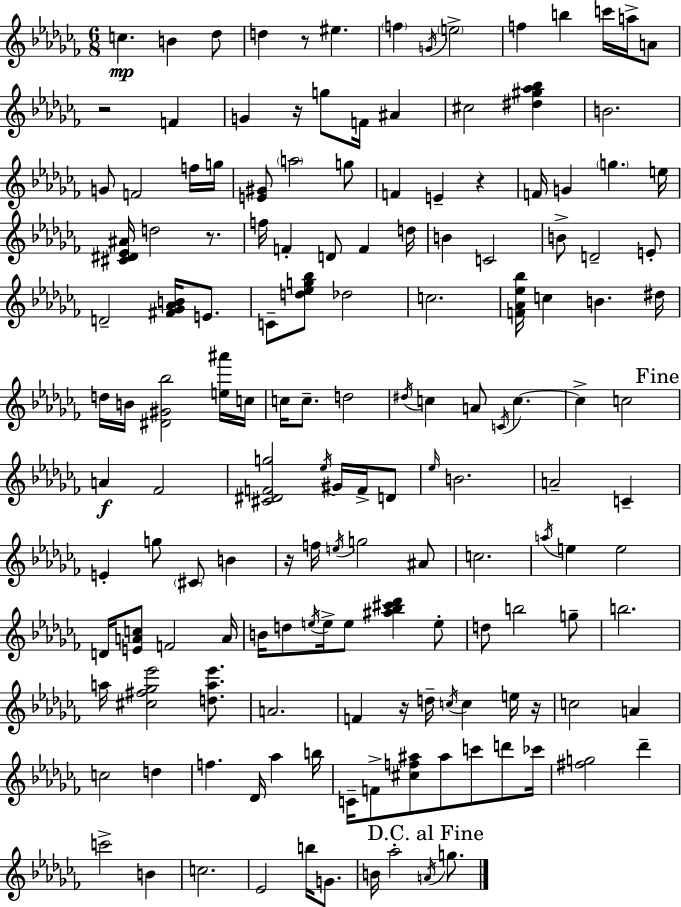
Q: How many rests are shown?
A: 8